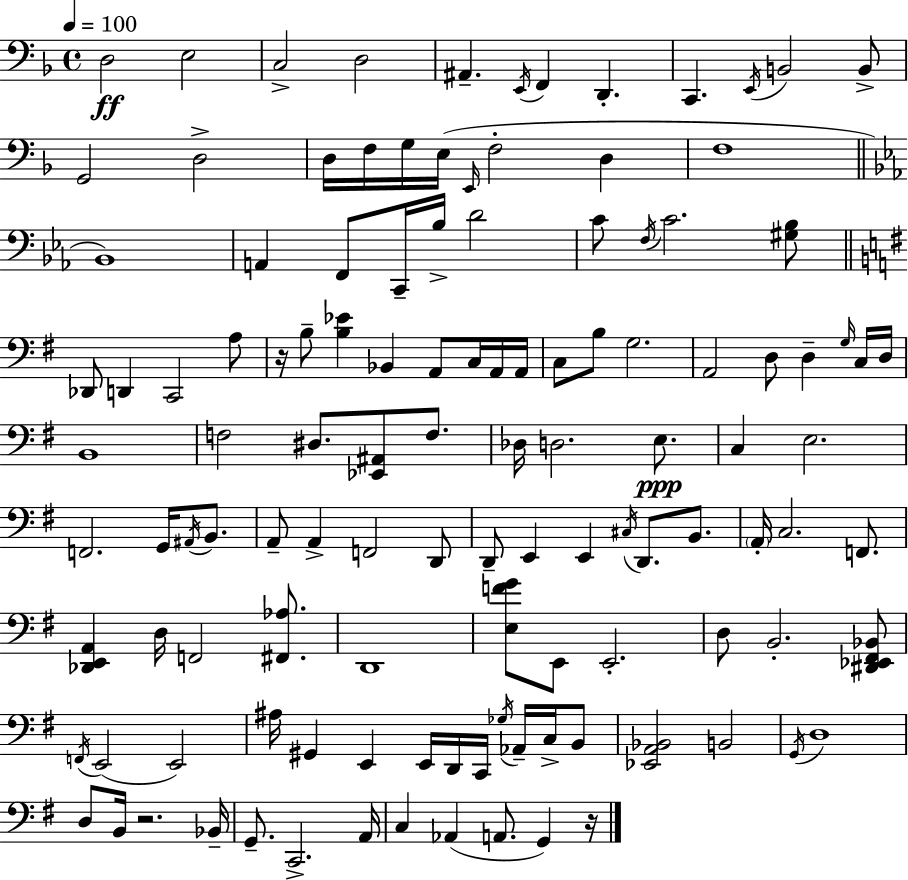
X:1
T:
M:C
L:1/8
Q:1/4=100
K:Dm clef=bass
!ff!D,4 E,4 | !accent!C,4 D,4 | !tenuto!^A,,3 {/E,,/2} F,,2 .D,,3 | C,,3 {/E,,/2} =B,,4 !accent!=B,, |
G,,4 !accent!D,4 | D,/2 F,/2 G,/2 (E,/2 {E,,/2} .F,4 D,2 | F,8 ||
K:Eb clef=bass
B,,8) | =A,,2 F,, !tenuto!C,,/2 !accent!B,/2 D4 | C {/F,/2} C6 [^G,B,] ||
K:Em clef=bass
_D,, =D,,2 C,,4 A, | z/2 !tenuto!B, [B,_E]2 _B,,2 A,, C,/2 A,,/2 A,,/2 | C, B, G,6 | A,,4 D, !tenuto!D,2 {G,/2} C,/2 D,/2 |
B,,8 | =F,4 ^D,3/2 [_E,,^A,,] =F,3/2 | _D,/2 =D,6 !ppp!E,3/2 | C,2 E,6 |
=F,,6 G,,/2 {/^A,,/2} B,,3/2 | !tenuto!A,, !accent!A,,2 =F,,4 D,, | !tenuto!D,, E,,2 E,,2 {/^C,/2} D,,3/2 B,,3/2 | .A,,/2 C,6 =F,,3/2 |
[_D,,E,,A,,]2 =D,/2 =F,,4 [^F,,_A,]3/2 | D,,8 | [E,=FG] E,, .E,,6 | D, .B,,6 [^D,,_E,,F,,_B,,] |
{/=F,,/2} (E,,4 E,,4) | ^A,/2 ^G,,2 E,,2 E,,/2 D,,/2 C,,/2 {/_G,/2} !tenuto!_A,,/2 !accent!C,/2 B,, | [_E,,A,,_B,,]4 =B,,4 | {/G,,/2} D,8 |
D, B,,/2 z6 !tenuto!_B,,/2 | !tenuto!G,,3/2 !accent!C,,6 A,,/2 | C,2 (_A,,2 =A,,3/2 G,,2) z/2 |]